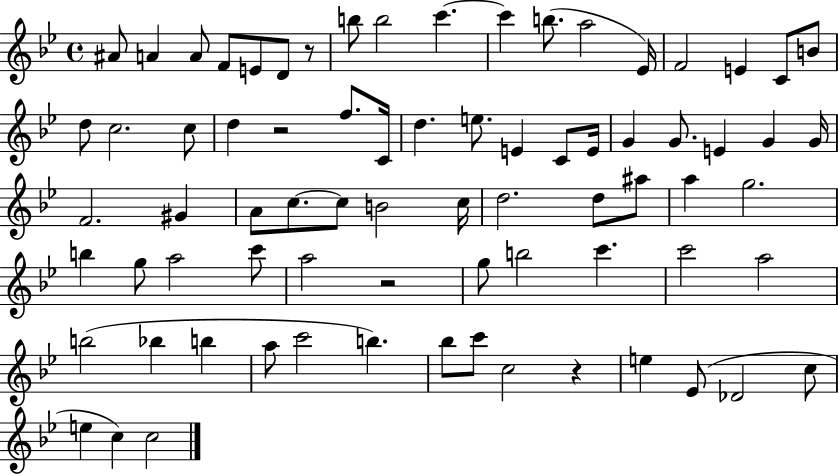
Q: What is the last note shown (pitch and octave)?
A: C5